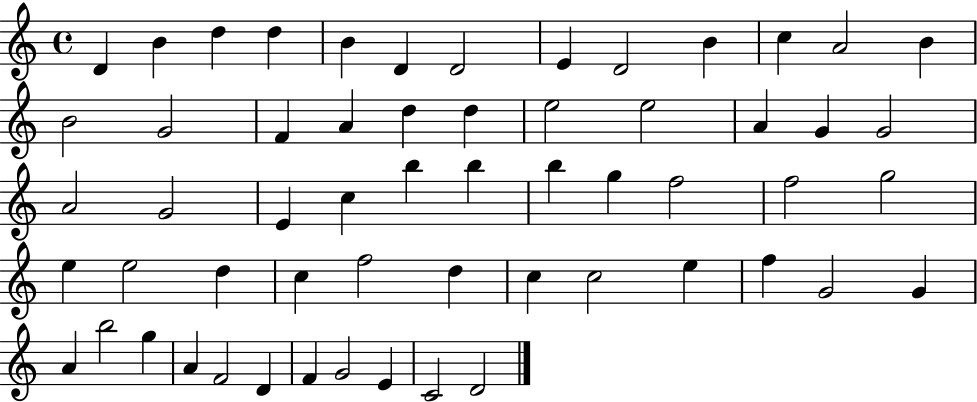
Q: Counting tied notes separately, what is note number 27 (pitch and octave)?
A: E4